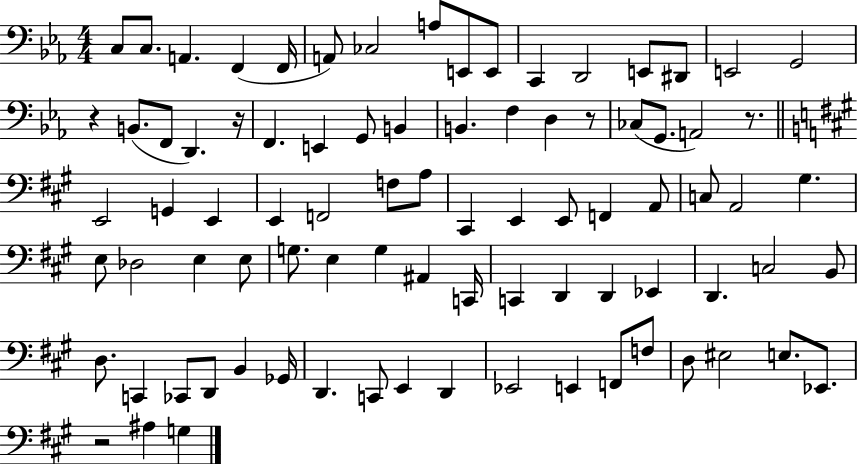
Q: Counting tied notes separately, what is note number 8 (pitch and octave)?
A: A3